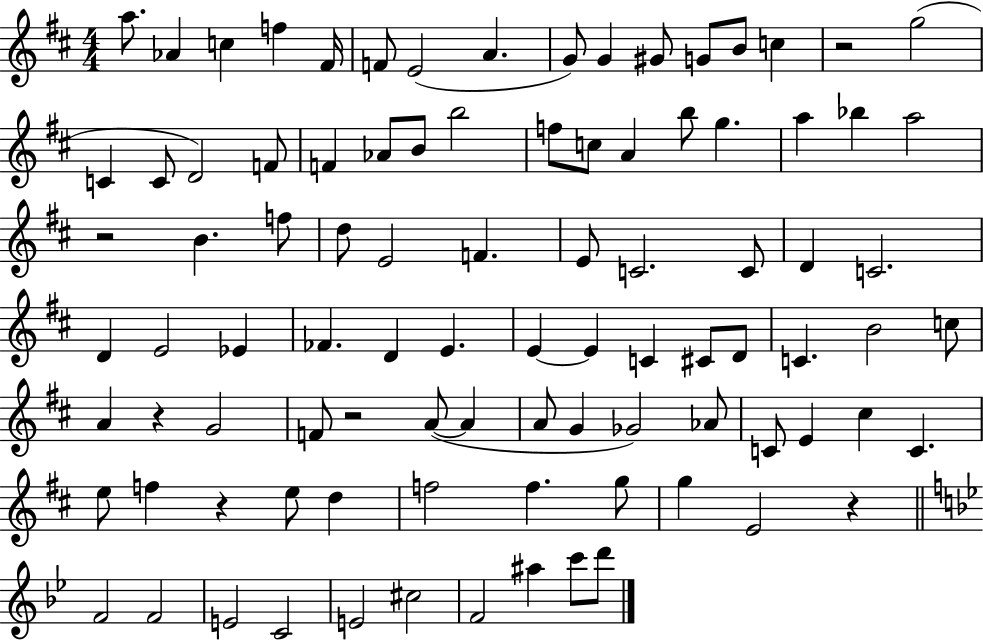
{
  \clef treble
  \numericTimeSignature
  \time 4/4
  \key d \major
  a''8. aes'4 c''4 f''4 fis'16 | f'8 e'2( a'4. | g'8) g'4 gis'8 g'8 b'8 c''4 | r2 g''2( | \break c'4 c'8 d'2) f'8 | f'4 aes'8 b'8 b''2 | f''8 c''8 a'4 b''8 g''4. | a''4 bes''4 a''2 | \break r2 b'4. f''8 | d''8 e'2 f'4. | e'8 c'2. c'8 | d'4 c'2. | \break d'4 e'2 ees'4 | fes'4. d'4 e'4. | e'4~ e'4 c'4 cis'8 d'8 | c'4. b'2 c''8 | \break a'4 r4 g'2 | f'8 r2 a'8~( a'4 | a'8 g'4 ges'2) aes'8 | c'8 e'4 cis''4 c'4. | \break e''8 f''4 r4 e''8 d''4 | f''2 f''4. g''8 | g''4 e'2 r4 | \bar "||" \break \key bes \major f'2 f'2 | e'2 c'2 | e'2 cis''2 | f'2 ais''4 c'''8 d'''8 | \break \bar "|."
}